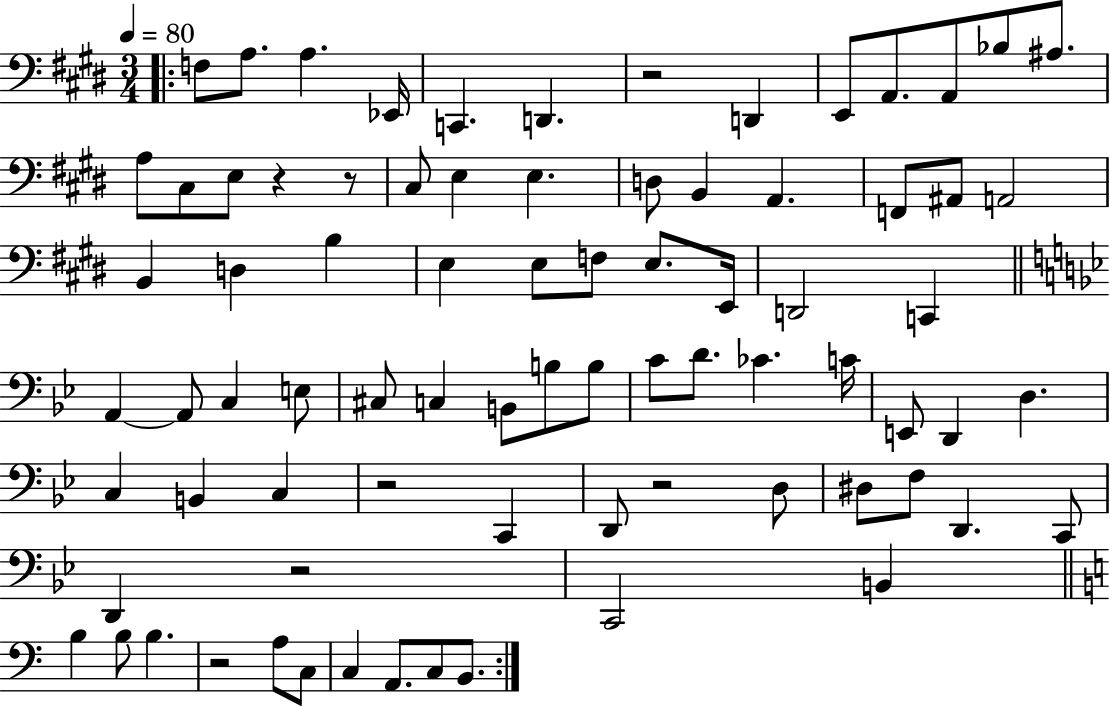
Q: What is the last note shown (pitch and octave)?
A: B2